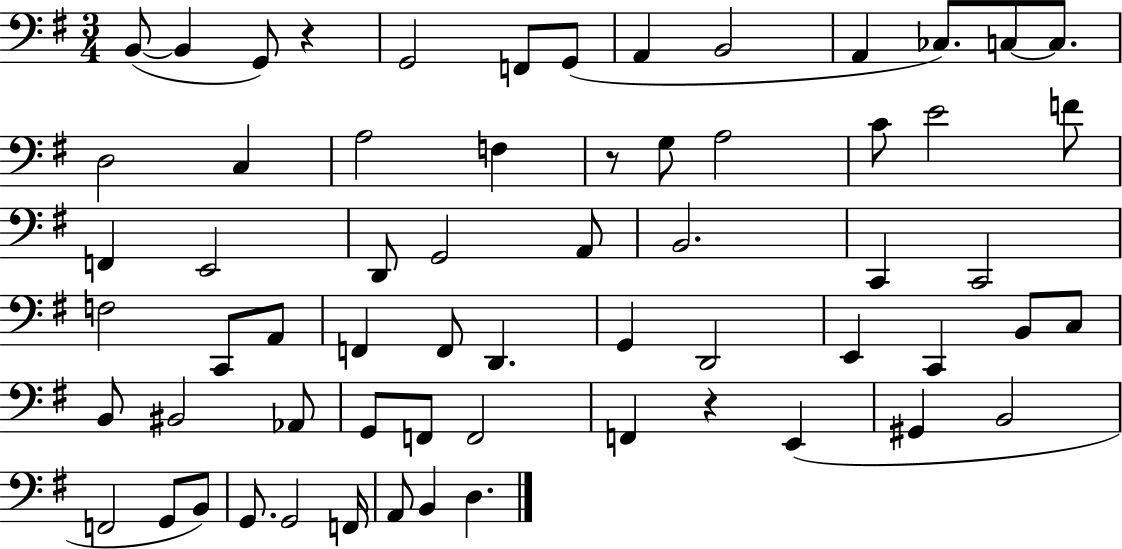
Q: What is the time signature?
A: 3/4